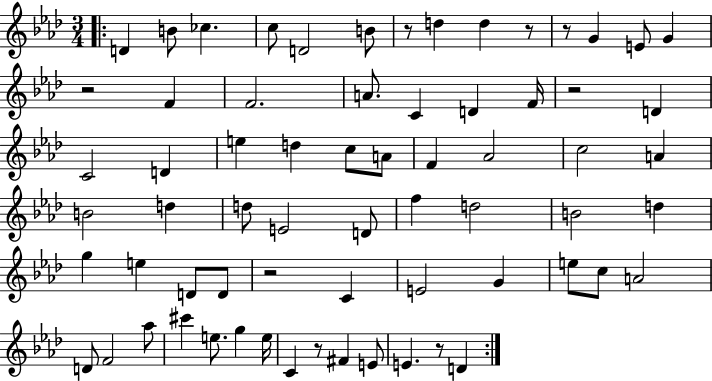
D4/q B4/e Cb5/q. C5/e D4/h B4/e R/e D5/q D5/q R/e R/e G4/q E4/e G4/q R/h F4/q F4/h. A4/e. C4/q D4/q F4/s R/h D4/q C4/h D4/q E5/q D5/q C5/e A4/e F4/q Ab4/h C5/h A4/q B4/h D5/q D5/e E4/h D4/e F5/q D5/h B4/h D5/q G5/q E5/q D4/e D4/e R/h C4/q E4/h G4/q E5/e C5/e A4/h D4/e F4/h Ab5/e C#6/q E5/e. G5/q E5/s C4/q R/e F#4/q E4/e E4/q. R/e D4/q